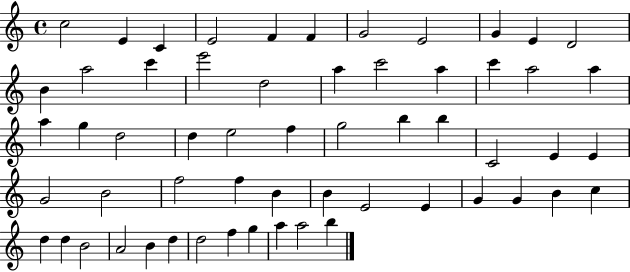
X:1
T:
M:C
L:1/8
K:C
c4 E2 C2 | E4 F2 F2 | G4 E4 | G2 E2 D4 |
B2 a4 c'2 | e'4 d4 | a2 c'4 a2 | c'2 a4 a2 |
a2 g2 d4 | d2 e4 f2 | g4 b2 b2 | C4 E2 E2 |
G4 B4 | f4 f2 B2 | B2 E4 E2 | G2 G2 B2 c2 |
d2 d2 B4 | A4 B2 d2 | d4 f2 g2 | a2 a4 b2 |]